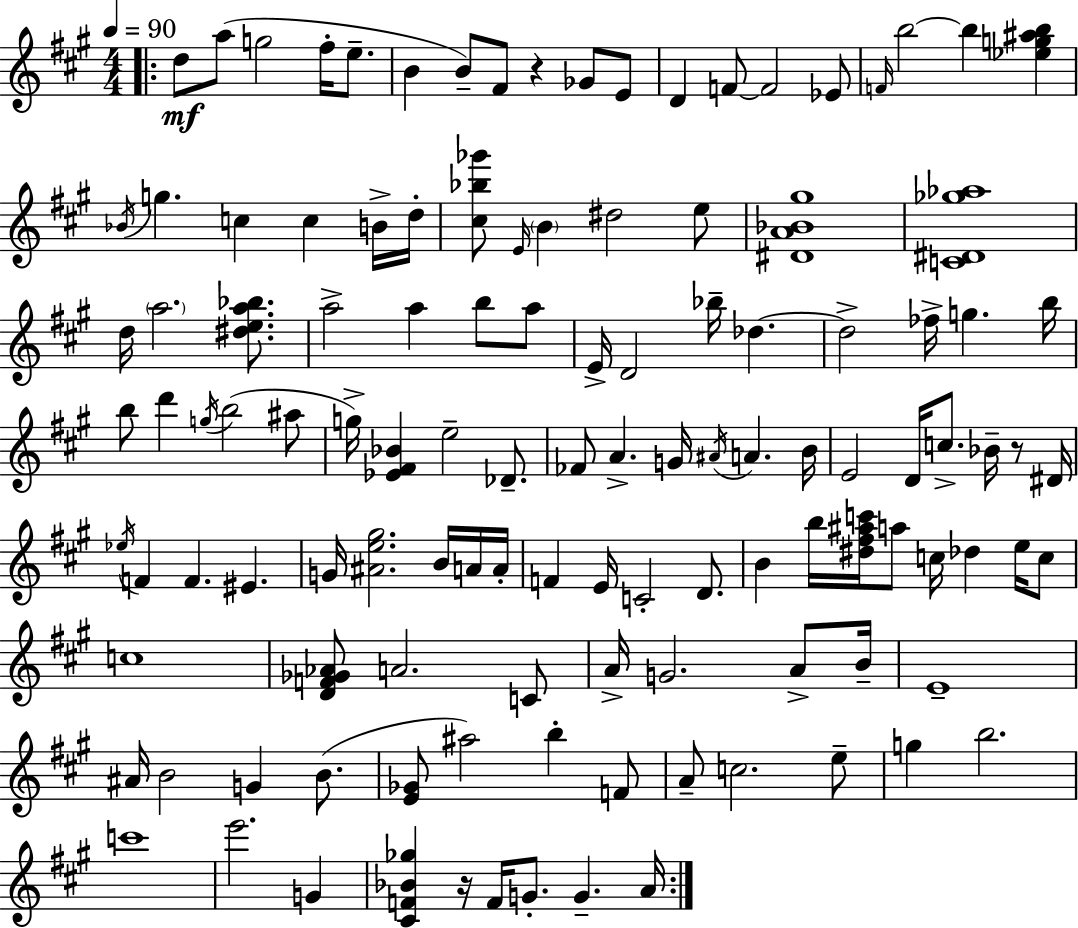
X:1
T:
M:4/4
L:1/8
Q:1/4=90
K:A
|: !mf!d (a =g4 .f/2 !tenuto!e3/2 | B2 !tenuto!B) F z2 _G E | D2 =F- =F4 _E | {=F/2} b4- b2 [_e=g^ab]2 |
{/_B/2} =g3 =c2 =c2 !accent!=B/2 .d/2 | [c_b_g'] {E/2} =B2 ^d4 e | [^DA_Bg]8 | [=C^D_g_a]8 |
d/2 a6 [^dea_b]3/2 | !accent!a4 a2 b a | !accent!E/2 D4 !tenuto!_b/2 _d3- | !accent!_d4 !accent!_f/2 =g3 b/2 |
b d'2 {/=g/2} (b4 ^a | !accent!=g/2) [_EF_B]2 !tenuto!=e4 !tenuto!_D3/2 | _F !accent!A3 =G/2 {/^A/2} =A3 B/2 | E4 D/2 !accent!=c3/2 !tenuto!_B/2 z ^D/2 |
{/_e/2} =F2 =F3 ^E3 | =G/2 [^Ae^g]6 B/2 =A/2 .=A/2 | =F2 E/2 .=C4 D3/2 | B2 b/2 [^df^a=c']/2 =a =c/2 _d2 e/2 =c |
=c8 | [D=F_G_A] =A6 =C | !accent!A/2 =G6 !accent!A !tenuto!B/2 | !tenuto!E8 |
^A/2 B4 =G2 (B3/2 | [E_G] ^a4) .b2 =F | !tenuto!A =c6 !tenuto!e | =g2 b6 |
=c'8 | e'6 =G2 | [C=F_B_g]2 z/2 =F/2 .=G3/2 !tenuto!=G3 A/2 :|